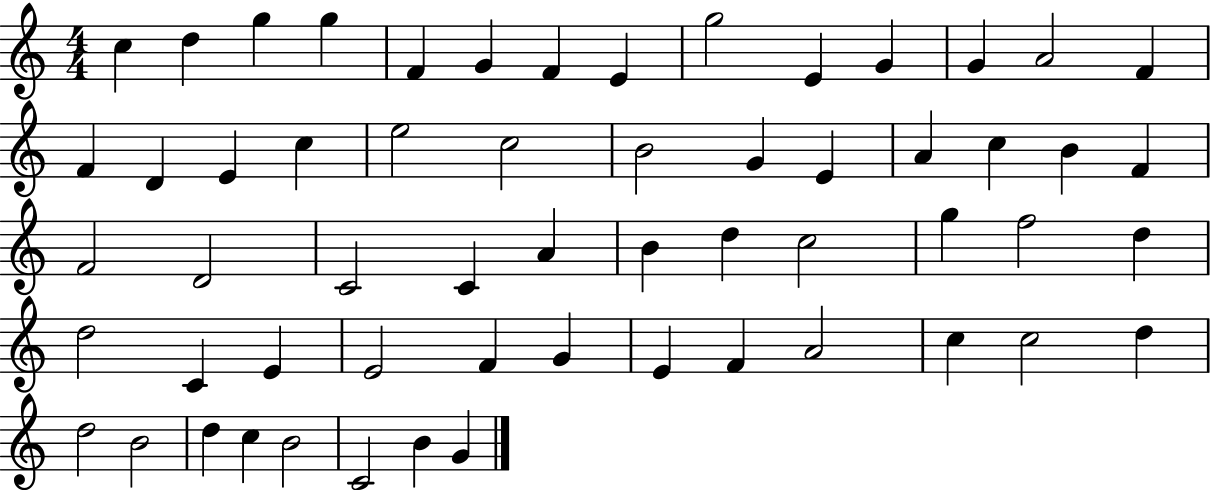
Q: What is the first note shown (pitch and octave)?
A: C5